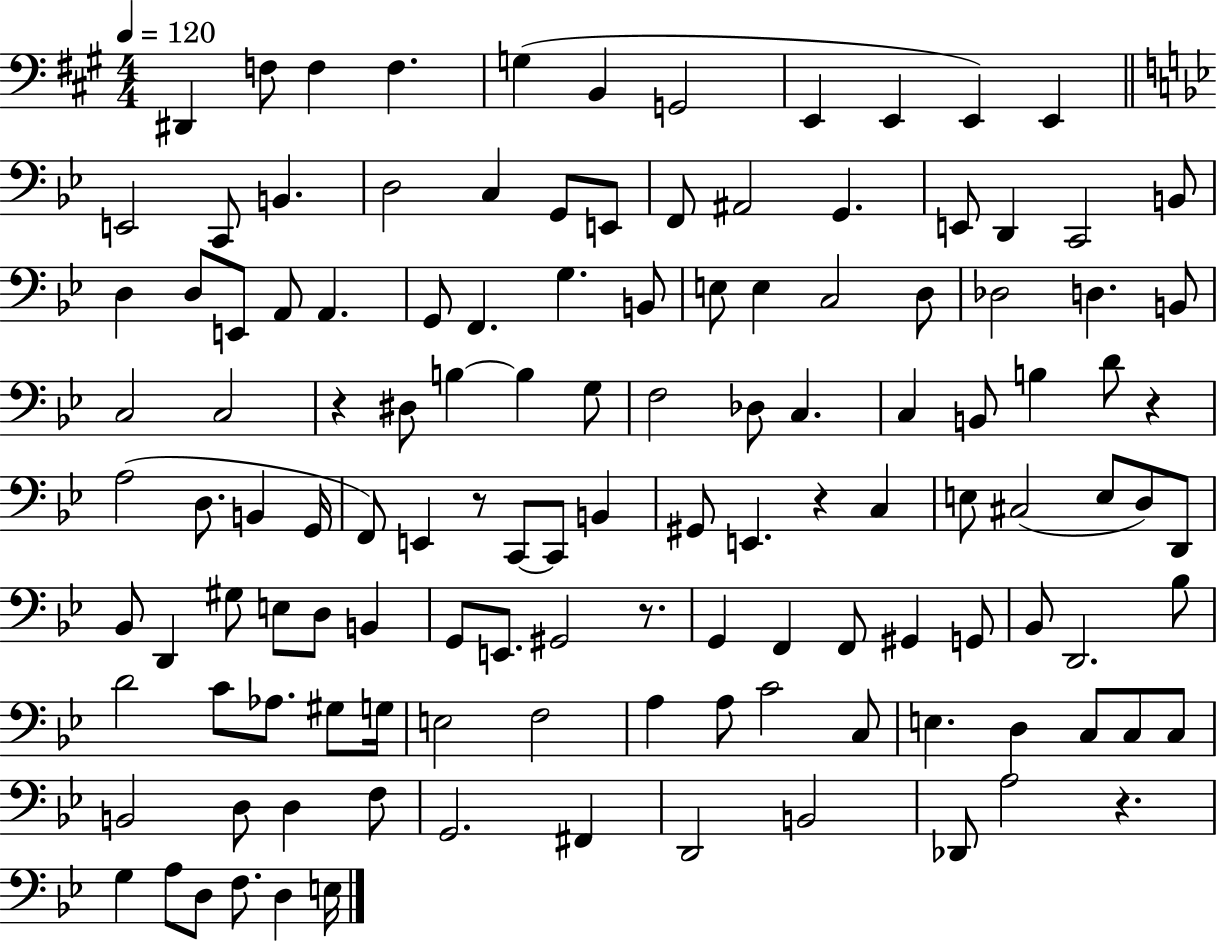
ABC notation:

X:1
T:
M:4/4
L:1/8
Q:1/4=120
K:A clef=bass
^D,,2 =F, =F,2 =F,3 | (=G,2 B,,2 =G,,4 | E,,2 E,,2 E,,2) E,,2 ||
K:Gm clef=bass
=E,,4 C,, =B,,3 | D,4 C,2 G,, =E,, | F,, ^A,,4 G,,3 | =E,, D,,2 C,,4 =B,, |
D,2 D, =E,, A,, A,,3 | G,, F,,3 G,3 =B,, | =E, =E,2 C,4 D, | _D,4 =D,3 =B,, |
C,4 C,4 | z2 ^D, =B,2- =B,2 G, | F,4 _D, C,3 | C,2 =B,, =B,2 D z2 |
(A,4 D,3/2 =B,,2 G,,/2 | F,,) =E,,2 z C,,- C,, =B,,2 | ^G,, =E,,3 z2 C,2 | =E, (^C,4 =E, D,) D,, |
B,, D,,2 ^G, =E, D, =B,,2 | G,, =E,,3/2 ^G,,4 z3/2 | G,,2 F,,2 F,, ^G,,2 =G,, | B,, D,,6 B, |
D4 C _A,3/2 ^G, =G,/2 | =E,4 F,4 | A,2 A, C4 C, | =E,3 D,2 C, C, C, |
=B,,4 D, D,2 F, | G,,6 ^F,,2 | D,,4 =B,,4 | _D,, A,4 z3 |
G,2 A, D, F,3/2 D,2 =E,/2 |]